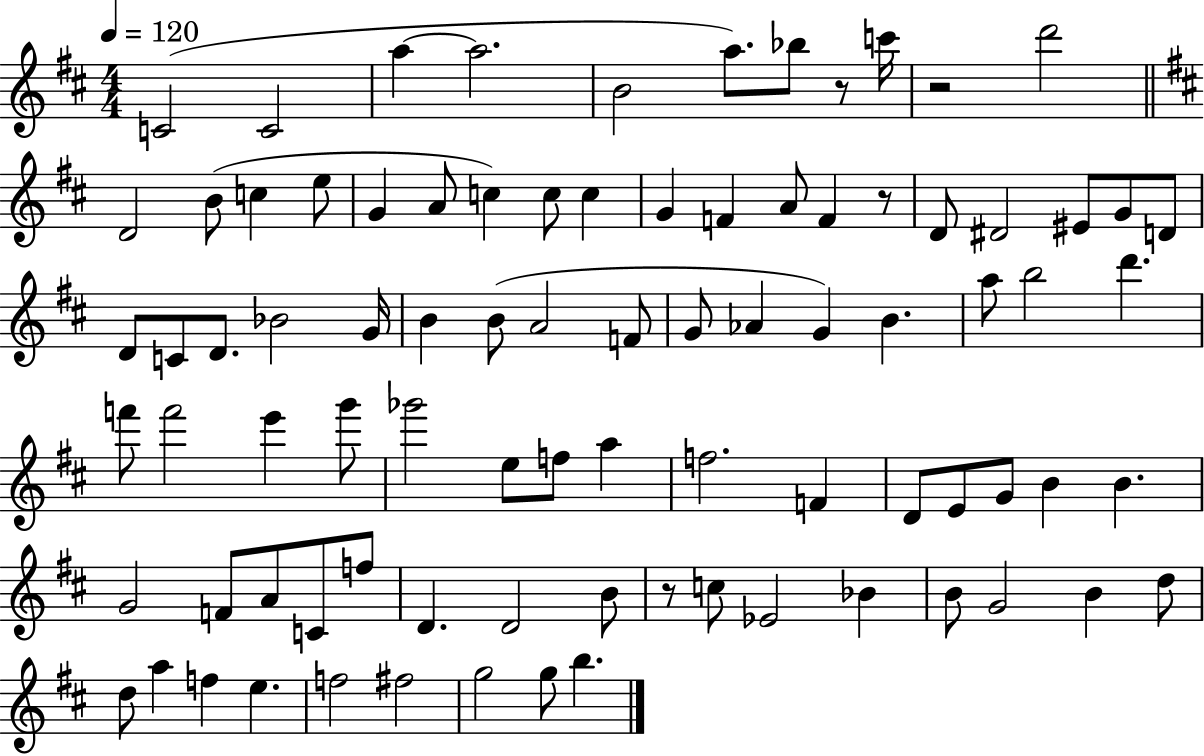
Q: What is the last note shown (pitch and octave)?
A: B5